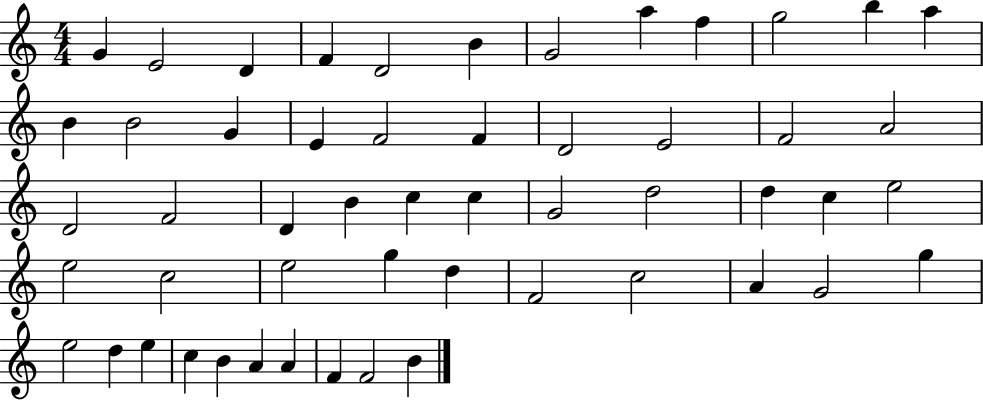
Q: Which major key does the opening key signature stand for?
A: C major